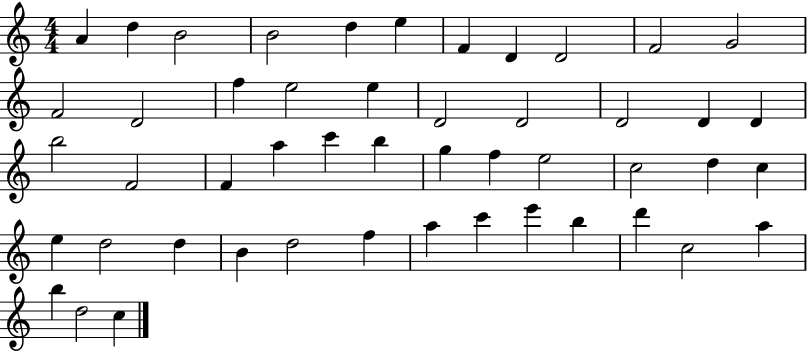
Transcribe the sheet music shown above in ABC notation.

X:1
T:
M:4/4
L:1/8
K:C
A2 d2 B4 | B4 d2 e2 | F2 D2 D4 | F4 G4 |
F4 D4 | f2 e4 e2 | D4 D4 | D4 D2 D2 |
b4 F4 | F2 a2 c'2 b2 | g2 f2 e4 | c4 d2 c2 |
e2 d4 d2 | B2 d4 f2 | a2 c'2 e'2 b2 | d'2 c4 a2 |
b2 d4 c2 |]